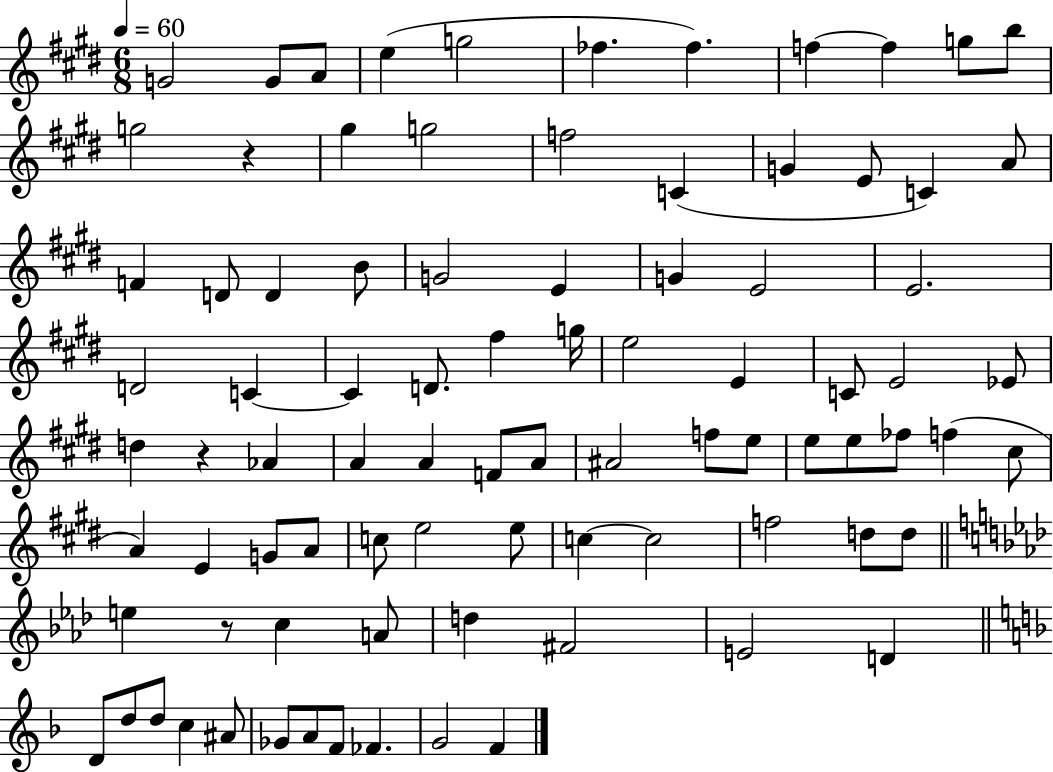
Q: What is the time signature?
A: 6/8